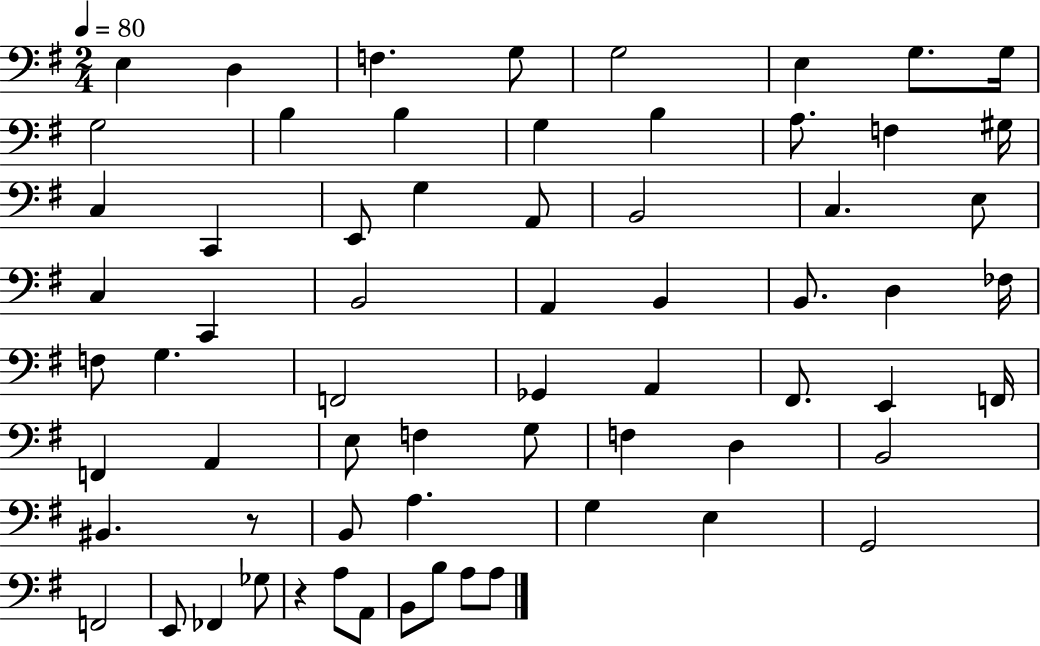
E3/q D3/q F3/q. G3/e G3/h E3/q G3/e. G3/s G3/h B3/q B3/q G3/q B3/q A3/e. F3/q G#3/s C3/q C2/q E2/e G3/q A2/e B2/h C3/q. E3/e C3/q C2/q B2/h A2/q B2/q B2/e. D3/q Fb3/s F3/e G3/q. F2/h Gb2/q A2/q F#2/e. E2/q F2/s F2/q A2/q E3/e F3/q G3/e F3/q D3/q B2/h B#2/q. R/e B2/e A3/q. G3/q E3/q G2/h F2/h E2/e Fb2/q Gb3/e R/q A3/e A2/e B2/e B3/e A3/e A3/e